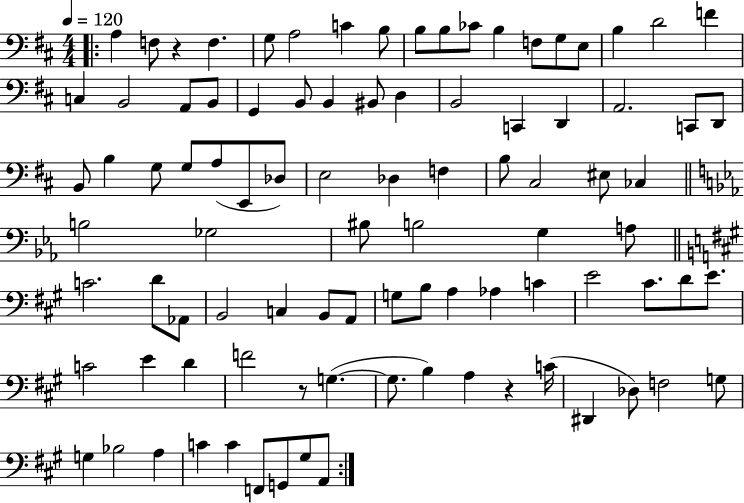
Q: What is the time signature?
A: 4/4